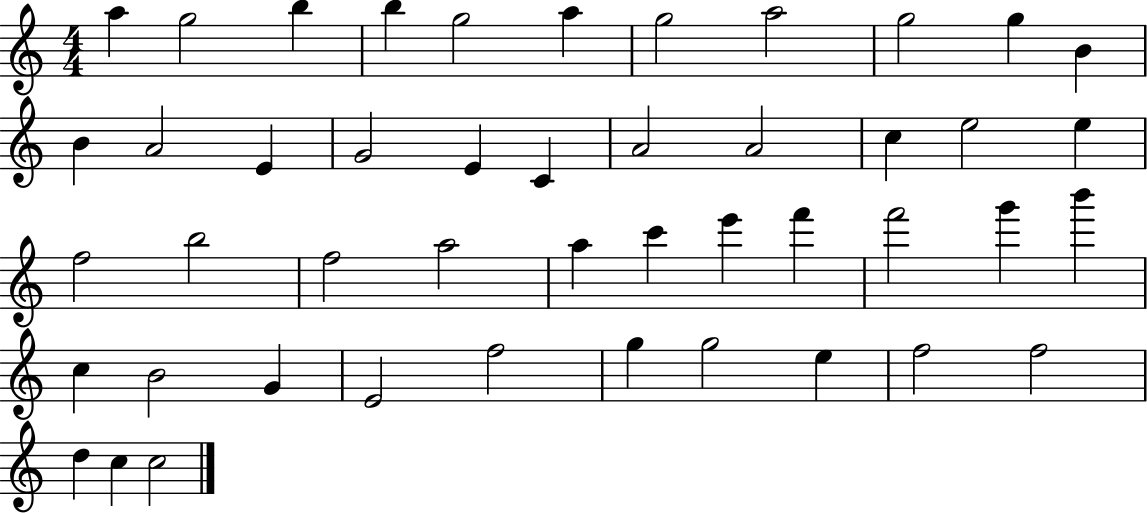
X:1
T:
M:4/4
L:1/8
K:C
a2 g4 b2 | b2 g4 a2 | g4 a4 | g4 g2 B2 |
B2 A4 E2 | G4 E2 C2 | A4 A4 | c2 e4 e2 |
f4 b4 | f4 a4 | a2 c'2 e'2 f'2 | f'4 g'2 b'2 |
c2 B4 G2 | E4 f4 | g2 g4 e2 | f4 f4 |
d2 c2 c4 |]